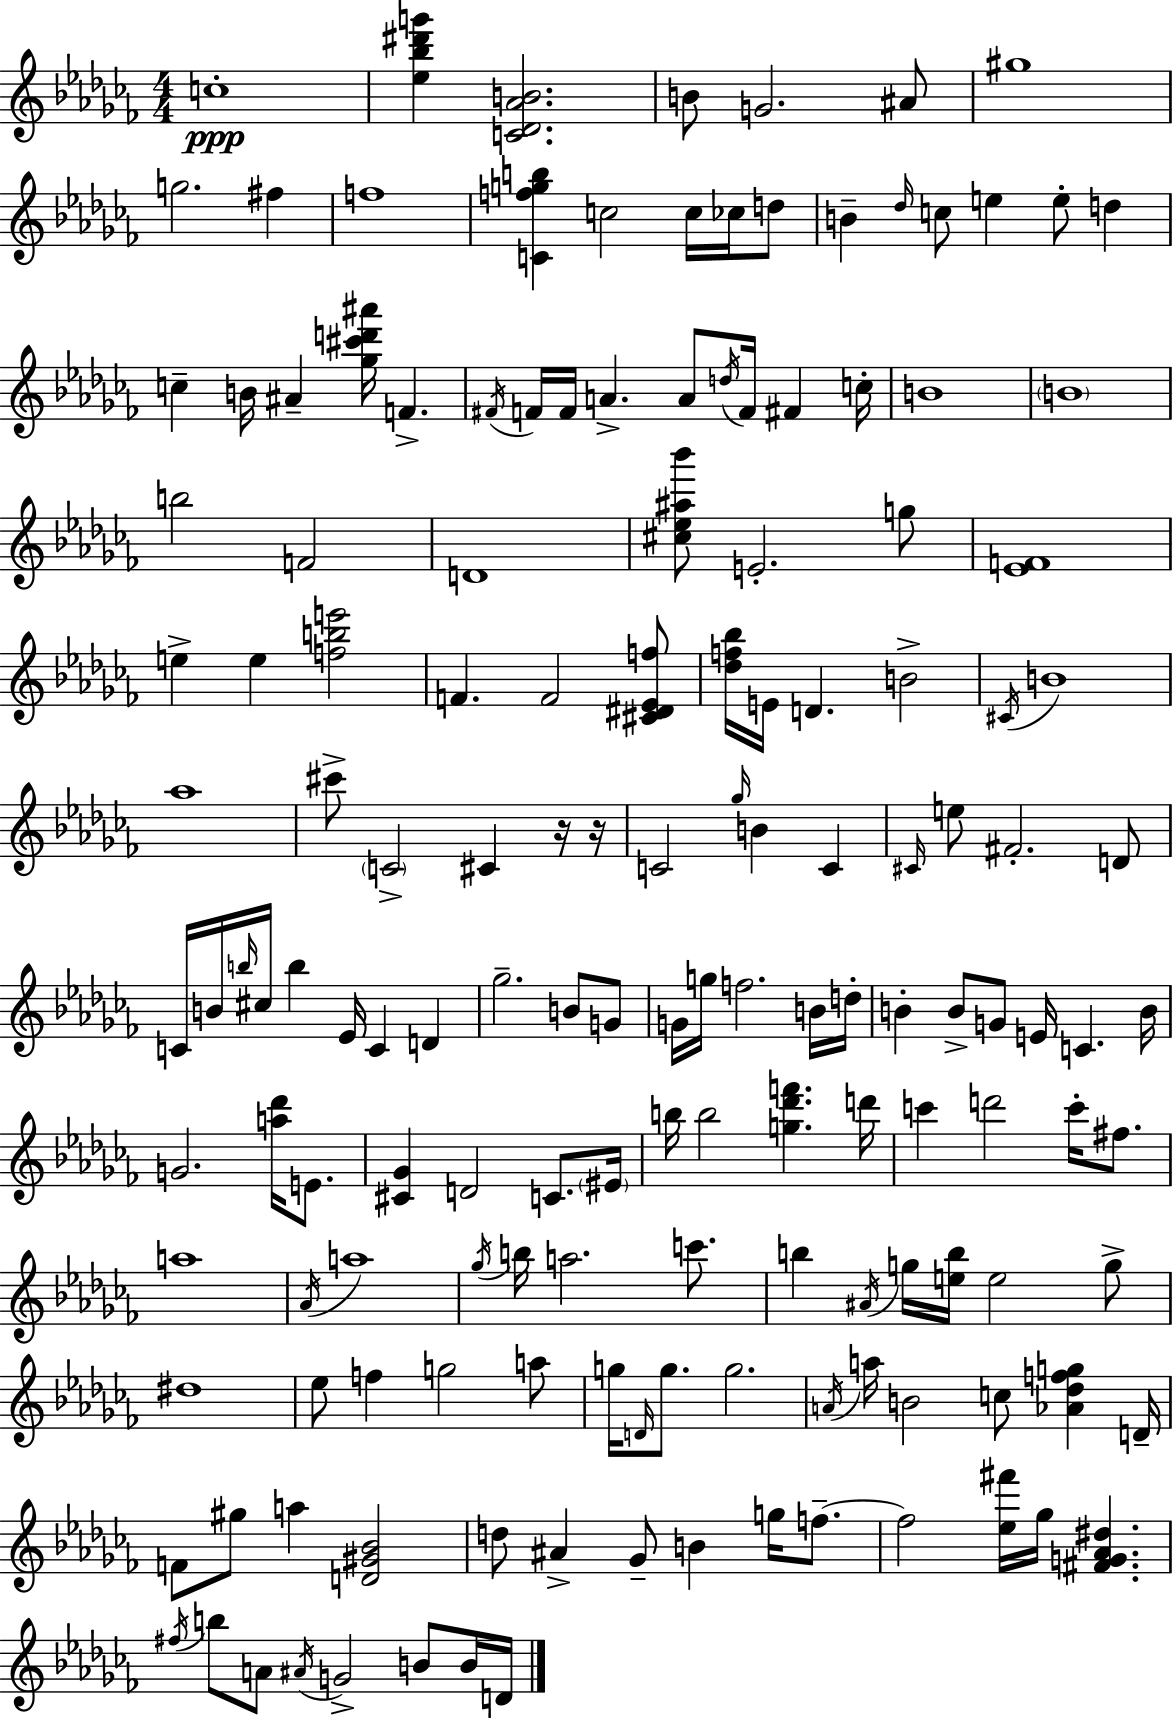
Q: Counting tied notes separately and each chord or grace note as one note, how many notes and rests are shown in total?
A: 157